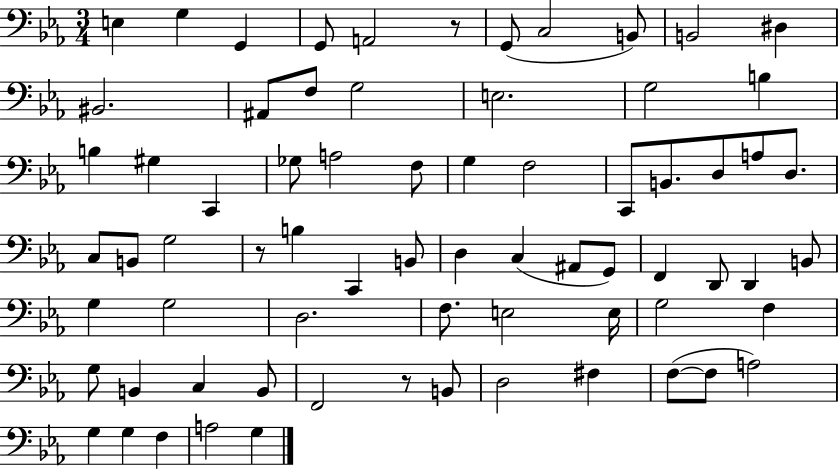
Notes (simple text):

E3/q G3/q G2/q G2/e A2/h R/e G2/e C3/h B2/e B2/h D#3/q B#2/h. A#2/e F3/e G3/h E3/h. G3/h B3/q B3/q G#3/q C2/q Gb3/e A3/h F3/e G3/q F3/h C2/e B2/e. D3/e A3/e D3/e. C3/e B2/e G3/h R/e B3/q C2/q B2/e D3/q C3/q A#2/e G2/e F2/q D2/e D2/q B2/e G3/q G3/h D3/h. F3/e. E3/h E3/s G3/h F3/q G3/e B2/q C3/q B2/e F2/h R/e B2/e D3/h F#3/q F3/e F3/e A3/h G3/q G3/q F3/q A3/h G3/q